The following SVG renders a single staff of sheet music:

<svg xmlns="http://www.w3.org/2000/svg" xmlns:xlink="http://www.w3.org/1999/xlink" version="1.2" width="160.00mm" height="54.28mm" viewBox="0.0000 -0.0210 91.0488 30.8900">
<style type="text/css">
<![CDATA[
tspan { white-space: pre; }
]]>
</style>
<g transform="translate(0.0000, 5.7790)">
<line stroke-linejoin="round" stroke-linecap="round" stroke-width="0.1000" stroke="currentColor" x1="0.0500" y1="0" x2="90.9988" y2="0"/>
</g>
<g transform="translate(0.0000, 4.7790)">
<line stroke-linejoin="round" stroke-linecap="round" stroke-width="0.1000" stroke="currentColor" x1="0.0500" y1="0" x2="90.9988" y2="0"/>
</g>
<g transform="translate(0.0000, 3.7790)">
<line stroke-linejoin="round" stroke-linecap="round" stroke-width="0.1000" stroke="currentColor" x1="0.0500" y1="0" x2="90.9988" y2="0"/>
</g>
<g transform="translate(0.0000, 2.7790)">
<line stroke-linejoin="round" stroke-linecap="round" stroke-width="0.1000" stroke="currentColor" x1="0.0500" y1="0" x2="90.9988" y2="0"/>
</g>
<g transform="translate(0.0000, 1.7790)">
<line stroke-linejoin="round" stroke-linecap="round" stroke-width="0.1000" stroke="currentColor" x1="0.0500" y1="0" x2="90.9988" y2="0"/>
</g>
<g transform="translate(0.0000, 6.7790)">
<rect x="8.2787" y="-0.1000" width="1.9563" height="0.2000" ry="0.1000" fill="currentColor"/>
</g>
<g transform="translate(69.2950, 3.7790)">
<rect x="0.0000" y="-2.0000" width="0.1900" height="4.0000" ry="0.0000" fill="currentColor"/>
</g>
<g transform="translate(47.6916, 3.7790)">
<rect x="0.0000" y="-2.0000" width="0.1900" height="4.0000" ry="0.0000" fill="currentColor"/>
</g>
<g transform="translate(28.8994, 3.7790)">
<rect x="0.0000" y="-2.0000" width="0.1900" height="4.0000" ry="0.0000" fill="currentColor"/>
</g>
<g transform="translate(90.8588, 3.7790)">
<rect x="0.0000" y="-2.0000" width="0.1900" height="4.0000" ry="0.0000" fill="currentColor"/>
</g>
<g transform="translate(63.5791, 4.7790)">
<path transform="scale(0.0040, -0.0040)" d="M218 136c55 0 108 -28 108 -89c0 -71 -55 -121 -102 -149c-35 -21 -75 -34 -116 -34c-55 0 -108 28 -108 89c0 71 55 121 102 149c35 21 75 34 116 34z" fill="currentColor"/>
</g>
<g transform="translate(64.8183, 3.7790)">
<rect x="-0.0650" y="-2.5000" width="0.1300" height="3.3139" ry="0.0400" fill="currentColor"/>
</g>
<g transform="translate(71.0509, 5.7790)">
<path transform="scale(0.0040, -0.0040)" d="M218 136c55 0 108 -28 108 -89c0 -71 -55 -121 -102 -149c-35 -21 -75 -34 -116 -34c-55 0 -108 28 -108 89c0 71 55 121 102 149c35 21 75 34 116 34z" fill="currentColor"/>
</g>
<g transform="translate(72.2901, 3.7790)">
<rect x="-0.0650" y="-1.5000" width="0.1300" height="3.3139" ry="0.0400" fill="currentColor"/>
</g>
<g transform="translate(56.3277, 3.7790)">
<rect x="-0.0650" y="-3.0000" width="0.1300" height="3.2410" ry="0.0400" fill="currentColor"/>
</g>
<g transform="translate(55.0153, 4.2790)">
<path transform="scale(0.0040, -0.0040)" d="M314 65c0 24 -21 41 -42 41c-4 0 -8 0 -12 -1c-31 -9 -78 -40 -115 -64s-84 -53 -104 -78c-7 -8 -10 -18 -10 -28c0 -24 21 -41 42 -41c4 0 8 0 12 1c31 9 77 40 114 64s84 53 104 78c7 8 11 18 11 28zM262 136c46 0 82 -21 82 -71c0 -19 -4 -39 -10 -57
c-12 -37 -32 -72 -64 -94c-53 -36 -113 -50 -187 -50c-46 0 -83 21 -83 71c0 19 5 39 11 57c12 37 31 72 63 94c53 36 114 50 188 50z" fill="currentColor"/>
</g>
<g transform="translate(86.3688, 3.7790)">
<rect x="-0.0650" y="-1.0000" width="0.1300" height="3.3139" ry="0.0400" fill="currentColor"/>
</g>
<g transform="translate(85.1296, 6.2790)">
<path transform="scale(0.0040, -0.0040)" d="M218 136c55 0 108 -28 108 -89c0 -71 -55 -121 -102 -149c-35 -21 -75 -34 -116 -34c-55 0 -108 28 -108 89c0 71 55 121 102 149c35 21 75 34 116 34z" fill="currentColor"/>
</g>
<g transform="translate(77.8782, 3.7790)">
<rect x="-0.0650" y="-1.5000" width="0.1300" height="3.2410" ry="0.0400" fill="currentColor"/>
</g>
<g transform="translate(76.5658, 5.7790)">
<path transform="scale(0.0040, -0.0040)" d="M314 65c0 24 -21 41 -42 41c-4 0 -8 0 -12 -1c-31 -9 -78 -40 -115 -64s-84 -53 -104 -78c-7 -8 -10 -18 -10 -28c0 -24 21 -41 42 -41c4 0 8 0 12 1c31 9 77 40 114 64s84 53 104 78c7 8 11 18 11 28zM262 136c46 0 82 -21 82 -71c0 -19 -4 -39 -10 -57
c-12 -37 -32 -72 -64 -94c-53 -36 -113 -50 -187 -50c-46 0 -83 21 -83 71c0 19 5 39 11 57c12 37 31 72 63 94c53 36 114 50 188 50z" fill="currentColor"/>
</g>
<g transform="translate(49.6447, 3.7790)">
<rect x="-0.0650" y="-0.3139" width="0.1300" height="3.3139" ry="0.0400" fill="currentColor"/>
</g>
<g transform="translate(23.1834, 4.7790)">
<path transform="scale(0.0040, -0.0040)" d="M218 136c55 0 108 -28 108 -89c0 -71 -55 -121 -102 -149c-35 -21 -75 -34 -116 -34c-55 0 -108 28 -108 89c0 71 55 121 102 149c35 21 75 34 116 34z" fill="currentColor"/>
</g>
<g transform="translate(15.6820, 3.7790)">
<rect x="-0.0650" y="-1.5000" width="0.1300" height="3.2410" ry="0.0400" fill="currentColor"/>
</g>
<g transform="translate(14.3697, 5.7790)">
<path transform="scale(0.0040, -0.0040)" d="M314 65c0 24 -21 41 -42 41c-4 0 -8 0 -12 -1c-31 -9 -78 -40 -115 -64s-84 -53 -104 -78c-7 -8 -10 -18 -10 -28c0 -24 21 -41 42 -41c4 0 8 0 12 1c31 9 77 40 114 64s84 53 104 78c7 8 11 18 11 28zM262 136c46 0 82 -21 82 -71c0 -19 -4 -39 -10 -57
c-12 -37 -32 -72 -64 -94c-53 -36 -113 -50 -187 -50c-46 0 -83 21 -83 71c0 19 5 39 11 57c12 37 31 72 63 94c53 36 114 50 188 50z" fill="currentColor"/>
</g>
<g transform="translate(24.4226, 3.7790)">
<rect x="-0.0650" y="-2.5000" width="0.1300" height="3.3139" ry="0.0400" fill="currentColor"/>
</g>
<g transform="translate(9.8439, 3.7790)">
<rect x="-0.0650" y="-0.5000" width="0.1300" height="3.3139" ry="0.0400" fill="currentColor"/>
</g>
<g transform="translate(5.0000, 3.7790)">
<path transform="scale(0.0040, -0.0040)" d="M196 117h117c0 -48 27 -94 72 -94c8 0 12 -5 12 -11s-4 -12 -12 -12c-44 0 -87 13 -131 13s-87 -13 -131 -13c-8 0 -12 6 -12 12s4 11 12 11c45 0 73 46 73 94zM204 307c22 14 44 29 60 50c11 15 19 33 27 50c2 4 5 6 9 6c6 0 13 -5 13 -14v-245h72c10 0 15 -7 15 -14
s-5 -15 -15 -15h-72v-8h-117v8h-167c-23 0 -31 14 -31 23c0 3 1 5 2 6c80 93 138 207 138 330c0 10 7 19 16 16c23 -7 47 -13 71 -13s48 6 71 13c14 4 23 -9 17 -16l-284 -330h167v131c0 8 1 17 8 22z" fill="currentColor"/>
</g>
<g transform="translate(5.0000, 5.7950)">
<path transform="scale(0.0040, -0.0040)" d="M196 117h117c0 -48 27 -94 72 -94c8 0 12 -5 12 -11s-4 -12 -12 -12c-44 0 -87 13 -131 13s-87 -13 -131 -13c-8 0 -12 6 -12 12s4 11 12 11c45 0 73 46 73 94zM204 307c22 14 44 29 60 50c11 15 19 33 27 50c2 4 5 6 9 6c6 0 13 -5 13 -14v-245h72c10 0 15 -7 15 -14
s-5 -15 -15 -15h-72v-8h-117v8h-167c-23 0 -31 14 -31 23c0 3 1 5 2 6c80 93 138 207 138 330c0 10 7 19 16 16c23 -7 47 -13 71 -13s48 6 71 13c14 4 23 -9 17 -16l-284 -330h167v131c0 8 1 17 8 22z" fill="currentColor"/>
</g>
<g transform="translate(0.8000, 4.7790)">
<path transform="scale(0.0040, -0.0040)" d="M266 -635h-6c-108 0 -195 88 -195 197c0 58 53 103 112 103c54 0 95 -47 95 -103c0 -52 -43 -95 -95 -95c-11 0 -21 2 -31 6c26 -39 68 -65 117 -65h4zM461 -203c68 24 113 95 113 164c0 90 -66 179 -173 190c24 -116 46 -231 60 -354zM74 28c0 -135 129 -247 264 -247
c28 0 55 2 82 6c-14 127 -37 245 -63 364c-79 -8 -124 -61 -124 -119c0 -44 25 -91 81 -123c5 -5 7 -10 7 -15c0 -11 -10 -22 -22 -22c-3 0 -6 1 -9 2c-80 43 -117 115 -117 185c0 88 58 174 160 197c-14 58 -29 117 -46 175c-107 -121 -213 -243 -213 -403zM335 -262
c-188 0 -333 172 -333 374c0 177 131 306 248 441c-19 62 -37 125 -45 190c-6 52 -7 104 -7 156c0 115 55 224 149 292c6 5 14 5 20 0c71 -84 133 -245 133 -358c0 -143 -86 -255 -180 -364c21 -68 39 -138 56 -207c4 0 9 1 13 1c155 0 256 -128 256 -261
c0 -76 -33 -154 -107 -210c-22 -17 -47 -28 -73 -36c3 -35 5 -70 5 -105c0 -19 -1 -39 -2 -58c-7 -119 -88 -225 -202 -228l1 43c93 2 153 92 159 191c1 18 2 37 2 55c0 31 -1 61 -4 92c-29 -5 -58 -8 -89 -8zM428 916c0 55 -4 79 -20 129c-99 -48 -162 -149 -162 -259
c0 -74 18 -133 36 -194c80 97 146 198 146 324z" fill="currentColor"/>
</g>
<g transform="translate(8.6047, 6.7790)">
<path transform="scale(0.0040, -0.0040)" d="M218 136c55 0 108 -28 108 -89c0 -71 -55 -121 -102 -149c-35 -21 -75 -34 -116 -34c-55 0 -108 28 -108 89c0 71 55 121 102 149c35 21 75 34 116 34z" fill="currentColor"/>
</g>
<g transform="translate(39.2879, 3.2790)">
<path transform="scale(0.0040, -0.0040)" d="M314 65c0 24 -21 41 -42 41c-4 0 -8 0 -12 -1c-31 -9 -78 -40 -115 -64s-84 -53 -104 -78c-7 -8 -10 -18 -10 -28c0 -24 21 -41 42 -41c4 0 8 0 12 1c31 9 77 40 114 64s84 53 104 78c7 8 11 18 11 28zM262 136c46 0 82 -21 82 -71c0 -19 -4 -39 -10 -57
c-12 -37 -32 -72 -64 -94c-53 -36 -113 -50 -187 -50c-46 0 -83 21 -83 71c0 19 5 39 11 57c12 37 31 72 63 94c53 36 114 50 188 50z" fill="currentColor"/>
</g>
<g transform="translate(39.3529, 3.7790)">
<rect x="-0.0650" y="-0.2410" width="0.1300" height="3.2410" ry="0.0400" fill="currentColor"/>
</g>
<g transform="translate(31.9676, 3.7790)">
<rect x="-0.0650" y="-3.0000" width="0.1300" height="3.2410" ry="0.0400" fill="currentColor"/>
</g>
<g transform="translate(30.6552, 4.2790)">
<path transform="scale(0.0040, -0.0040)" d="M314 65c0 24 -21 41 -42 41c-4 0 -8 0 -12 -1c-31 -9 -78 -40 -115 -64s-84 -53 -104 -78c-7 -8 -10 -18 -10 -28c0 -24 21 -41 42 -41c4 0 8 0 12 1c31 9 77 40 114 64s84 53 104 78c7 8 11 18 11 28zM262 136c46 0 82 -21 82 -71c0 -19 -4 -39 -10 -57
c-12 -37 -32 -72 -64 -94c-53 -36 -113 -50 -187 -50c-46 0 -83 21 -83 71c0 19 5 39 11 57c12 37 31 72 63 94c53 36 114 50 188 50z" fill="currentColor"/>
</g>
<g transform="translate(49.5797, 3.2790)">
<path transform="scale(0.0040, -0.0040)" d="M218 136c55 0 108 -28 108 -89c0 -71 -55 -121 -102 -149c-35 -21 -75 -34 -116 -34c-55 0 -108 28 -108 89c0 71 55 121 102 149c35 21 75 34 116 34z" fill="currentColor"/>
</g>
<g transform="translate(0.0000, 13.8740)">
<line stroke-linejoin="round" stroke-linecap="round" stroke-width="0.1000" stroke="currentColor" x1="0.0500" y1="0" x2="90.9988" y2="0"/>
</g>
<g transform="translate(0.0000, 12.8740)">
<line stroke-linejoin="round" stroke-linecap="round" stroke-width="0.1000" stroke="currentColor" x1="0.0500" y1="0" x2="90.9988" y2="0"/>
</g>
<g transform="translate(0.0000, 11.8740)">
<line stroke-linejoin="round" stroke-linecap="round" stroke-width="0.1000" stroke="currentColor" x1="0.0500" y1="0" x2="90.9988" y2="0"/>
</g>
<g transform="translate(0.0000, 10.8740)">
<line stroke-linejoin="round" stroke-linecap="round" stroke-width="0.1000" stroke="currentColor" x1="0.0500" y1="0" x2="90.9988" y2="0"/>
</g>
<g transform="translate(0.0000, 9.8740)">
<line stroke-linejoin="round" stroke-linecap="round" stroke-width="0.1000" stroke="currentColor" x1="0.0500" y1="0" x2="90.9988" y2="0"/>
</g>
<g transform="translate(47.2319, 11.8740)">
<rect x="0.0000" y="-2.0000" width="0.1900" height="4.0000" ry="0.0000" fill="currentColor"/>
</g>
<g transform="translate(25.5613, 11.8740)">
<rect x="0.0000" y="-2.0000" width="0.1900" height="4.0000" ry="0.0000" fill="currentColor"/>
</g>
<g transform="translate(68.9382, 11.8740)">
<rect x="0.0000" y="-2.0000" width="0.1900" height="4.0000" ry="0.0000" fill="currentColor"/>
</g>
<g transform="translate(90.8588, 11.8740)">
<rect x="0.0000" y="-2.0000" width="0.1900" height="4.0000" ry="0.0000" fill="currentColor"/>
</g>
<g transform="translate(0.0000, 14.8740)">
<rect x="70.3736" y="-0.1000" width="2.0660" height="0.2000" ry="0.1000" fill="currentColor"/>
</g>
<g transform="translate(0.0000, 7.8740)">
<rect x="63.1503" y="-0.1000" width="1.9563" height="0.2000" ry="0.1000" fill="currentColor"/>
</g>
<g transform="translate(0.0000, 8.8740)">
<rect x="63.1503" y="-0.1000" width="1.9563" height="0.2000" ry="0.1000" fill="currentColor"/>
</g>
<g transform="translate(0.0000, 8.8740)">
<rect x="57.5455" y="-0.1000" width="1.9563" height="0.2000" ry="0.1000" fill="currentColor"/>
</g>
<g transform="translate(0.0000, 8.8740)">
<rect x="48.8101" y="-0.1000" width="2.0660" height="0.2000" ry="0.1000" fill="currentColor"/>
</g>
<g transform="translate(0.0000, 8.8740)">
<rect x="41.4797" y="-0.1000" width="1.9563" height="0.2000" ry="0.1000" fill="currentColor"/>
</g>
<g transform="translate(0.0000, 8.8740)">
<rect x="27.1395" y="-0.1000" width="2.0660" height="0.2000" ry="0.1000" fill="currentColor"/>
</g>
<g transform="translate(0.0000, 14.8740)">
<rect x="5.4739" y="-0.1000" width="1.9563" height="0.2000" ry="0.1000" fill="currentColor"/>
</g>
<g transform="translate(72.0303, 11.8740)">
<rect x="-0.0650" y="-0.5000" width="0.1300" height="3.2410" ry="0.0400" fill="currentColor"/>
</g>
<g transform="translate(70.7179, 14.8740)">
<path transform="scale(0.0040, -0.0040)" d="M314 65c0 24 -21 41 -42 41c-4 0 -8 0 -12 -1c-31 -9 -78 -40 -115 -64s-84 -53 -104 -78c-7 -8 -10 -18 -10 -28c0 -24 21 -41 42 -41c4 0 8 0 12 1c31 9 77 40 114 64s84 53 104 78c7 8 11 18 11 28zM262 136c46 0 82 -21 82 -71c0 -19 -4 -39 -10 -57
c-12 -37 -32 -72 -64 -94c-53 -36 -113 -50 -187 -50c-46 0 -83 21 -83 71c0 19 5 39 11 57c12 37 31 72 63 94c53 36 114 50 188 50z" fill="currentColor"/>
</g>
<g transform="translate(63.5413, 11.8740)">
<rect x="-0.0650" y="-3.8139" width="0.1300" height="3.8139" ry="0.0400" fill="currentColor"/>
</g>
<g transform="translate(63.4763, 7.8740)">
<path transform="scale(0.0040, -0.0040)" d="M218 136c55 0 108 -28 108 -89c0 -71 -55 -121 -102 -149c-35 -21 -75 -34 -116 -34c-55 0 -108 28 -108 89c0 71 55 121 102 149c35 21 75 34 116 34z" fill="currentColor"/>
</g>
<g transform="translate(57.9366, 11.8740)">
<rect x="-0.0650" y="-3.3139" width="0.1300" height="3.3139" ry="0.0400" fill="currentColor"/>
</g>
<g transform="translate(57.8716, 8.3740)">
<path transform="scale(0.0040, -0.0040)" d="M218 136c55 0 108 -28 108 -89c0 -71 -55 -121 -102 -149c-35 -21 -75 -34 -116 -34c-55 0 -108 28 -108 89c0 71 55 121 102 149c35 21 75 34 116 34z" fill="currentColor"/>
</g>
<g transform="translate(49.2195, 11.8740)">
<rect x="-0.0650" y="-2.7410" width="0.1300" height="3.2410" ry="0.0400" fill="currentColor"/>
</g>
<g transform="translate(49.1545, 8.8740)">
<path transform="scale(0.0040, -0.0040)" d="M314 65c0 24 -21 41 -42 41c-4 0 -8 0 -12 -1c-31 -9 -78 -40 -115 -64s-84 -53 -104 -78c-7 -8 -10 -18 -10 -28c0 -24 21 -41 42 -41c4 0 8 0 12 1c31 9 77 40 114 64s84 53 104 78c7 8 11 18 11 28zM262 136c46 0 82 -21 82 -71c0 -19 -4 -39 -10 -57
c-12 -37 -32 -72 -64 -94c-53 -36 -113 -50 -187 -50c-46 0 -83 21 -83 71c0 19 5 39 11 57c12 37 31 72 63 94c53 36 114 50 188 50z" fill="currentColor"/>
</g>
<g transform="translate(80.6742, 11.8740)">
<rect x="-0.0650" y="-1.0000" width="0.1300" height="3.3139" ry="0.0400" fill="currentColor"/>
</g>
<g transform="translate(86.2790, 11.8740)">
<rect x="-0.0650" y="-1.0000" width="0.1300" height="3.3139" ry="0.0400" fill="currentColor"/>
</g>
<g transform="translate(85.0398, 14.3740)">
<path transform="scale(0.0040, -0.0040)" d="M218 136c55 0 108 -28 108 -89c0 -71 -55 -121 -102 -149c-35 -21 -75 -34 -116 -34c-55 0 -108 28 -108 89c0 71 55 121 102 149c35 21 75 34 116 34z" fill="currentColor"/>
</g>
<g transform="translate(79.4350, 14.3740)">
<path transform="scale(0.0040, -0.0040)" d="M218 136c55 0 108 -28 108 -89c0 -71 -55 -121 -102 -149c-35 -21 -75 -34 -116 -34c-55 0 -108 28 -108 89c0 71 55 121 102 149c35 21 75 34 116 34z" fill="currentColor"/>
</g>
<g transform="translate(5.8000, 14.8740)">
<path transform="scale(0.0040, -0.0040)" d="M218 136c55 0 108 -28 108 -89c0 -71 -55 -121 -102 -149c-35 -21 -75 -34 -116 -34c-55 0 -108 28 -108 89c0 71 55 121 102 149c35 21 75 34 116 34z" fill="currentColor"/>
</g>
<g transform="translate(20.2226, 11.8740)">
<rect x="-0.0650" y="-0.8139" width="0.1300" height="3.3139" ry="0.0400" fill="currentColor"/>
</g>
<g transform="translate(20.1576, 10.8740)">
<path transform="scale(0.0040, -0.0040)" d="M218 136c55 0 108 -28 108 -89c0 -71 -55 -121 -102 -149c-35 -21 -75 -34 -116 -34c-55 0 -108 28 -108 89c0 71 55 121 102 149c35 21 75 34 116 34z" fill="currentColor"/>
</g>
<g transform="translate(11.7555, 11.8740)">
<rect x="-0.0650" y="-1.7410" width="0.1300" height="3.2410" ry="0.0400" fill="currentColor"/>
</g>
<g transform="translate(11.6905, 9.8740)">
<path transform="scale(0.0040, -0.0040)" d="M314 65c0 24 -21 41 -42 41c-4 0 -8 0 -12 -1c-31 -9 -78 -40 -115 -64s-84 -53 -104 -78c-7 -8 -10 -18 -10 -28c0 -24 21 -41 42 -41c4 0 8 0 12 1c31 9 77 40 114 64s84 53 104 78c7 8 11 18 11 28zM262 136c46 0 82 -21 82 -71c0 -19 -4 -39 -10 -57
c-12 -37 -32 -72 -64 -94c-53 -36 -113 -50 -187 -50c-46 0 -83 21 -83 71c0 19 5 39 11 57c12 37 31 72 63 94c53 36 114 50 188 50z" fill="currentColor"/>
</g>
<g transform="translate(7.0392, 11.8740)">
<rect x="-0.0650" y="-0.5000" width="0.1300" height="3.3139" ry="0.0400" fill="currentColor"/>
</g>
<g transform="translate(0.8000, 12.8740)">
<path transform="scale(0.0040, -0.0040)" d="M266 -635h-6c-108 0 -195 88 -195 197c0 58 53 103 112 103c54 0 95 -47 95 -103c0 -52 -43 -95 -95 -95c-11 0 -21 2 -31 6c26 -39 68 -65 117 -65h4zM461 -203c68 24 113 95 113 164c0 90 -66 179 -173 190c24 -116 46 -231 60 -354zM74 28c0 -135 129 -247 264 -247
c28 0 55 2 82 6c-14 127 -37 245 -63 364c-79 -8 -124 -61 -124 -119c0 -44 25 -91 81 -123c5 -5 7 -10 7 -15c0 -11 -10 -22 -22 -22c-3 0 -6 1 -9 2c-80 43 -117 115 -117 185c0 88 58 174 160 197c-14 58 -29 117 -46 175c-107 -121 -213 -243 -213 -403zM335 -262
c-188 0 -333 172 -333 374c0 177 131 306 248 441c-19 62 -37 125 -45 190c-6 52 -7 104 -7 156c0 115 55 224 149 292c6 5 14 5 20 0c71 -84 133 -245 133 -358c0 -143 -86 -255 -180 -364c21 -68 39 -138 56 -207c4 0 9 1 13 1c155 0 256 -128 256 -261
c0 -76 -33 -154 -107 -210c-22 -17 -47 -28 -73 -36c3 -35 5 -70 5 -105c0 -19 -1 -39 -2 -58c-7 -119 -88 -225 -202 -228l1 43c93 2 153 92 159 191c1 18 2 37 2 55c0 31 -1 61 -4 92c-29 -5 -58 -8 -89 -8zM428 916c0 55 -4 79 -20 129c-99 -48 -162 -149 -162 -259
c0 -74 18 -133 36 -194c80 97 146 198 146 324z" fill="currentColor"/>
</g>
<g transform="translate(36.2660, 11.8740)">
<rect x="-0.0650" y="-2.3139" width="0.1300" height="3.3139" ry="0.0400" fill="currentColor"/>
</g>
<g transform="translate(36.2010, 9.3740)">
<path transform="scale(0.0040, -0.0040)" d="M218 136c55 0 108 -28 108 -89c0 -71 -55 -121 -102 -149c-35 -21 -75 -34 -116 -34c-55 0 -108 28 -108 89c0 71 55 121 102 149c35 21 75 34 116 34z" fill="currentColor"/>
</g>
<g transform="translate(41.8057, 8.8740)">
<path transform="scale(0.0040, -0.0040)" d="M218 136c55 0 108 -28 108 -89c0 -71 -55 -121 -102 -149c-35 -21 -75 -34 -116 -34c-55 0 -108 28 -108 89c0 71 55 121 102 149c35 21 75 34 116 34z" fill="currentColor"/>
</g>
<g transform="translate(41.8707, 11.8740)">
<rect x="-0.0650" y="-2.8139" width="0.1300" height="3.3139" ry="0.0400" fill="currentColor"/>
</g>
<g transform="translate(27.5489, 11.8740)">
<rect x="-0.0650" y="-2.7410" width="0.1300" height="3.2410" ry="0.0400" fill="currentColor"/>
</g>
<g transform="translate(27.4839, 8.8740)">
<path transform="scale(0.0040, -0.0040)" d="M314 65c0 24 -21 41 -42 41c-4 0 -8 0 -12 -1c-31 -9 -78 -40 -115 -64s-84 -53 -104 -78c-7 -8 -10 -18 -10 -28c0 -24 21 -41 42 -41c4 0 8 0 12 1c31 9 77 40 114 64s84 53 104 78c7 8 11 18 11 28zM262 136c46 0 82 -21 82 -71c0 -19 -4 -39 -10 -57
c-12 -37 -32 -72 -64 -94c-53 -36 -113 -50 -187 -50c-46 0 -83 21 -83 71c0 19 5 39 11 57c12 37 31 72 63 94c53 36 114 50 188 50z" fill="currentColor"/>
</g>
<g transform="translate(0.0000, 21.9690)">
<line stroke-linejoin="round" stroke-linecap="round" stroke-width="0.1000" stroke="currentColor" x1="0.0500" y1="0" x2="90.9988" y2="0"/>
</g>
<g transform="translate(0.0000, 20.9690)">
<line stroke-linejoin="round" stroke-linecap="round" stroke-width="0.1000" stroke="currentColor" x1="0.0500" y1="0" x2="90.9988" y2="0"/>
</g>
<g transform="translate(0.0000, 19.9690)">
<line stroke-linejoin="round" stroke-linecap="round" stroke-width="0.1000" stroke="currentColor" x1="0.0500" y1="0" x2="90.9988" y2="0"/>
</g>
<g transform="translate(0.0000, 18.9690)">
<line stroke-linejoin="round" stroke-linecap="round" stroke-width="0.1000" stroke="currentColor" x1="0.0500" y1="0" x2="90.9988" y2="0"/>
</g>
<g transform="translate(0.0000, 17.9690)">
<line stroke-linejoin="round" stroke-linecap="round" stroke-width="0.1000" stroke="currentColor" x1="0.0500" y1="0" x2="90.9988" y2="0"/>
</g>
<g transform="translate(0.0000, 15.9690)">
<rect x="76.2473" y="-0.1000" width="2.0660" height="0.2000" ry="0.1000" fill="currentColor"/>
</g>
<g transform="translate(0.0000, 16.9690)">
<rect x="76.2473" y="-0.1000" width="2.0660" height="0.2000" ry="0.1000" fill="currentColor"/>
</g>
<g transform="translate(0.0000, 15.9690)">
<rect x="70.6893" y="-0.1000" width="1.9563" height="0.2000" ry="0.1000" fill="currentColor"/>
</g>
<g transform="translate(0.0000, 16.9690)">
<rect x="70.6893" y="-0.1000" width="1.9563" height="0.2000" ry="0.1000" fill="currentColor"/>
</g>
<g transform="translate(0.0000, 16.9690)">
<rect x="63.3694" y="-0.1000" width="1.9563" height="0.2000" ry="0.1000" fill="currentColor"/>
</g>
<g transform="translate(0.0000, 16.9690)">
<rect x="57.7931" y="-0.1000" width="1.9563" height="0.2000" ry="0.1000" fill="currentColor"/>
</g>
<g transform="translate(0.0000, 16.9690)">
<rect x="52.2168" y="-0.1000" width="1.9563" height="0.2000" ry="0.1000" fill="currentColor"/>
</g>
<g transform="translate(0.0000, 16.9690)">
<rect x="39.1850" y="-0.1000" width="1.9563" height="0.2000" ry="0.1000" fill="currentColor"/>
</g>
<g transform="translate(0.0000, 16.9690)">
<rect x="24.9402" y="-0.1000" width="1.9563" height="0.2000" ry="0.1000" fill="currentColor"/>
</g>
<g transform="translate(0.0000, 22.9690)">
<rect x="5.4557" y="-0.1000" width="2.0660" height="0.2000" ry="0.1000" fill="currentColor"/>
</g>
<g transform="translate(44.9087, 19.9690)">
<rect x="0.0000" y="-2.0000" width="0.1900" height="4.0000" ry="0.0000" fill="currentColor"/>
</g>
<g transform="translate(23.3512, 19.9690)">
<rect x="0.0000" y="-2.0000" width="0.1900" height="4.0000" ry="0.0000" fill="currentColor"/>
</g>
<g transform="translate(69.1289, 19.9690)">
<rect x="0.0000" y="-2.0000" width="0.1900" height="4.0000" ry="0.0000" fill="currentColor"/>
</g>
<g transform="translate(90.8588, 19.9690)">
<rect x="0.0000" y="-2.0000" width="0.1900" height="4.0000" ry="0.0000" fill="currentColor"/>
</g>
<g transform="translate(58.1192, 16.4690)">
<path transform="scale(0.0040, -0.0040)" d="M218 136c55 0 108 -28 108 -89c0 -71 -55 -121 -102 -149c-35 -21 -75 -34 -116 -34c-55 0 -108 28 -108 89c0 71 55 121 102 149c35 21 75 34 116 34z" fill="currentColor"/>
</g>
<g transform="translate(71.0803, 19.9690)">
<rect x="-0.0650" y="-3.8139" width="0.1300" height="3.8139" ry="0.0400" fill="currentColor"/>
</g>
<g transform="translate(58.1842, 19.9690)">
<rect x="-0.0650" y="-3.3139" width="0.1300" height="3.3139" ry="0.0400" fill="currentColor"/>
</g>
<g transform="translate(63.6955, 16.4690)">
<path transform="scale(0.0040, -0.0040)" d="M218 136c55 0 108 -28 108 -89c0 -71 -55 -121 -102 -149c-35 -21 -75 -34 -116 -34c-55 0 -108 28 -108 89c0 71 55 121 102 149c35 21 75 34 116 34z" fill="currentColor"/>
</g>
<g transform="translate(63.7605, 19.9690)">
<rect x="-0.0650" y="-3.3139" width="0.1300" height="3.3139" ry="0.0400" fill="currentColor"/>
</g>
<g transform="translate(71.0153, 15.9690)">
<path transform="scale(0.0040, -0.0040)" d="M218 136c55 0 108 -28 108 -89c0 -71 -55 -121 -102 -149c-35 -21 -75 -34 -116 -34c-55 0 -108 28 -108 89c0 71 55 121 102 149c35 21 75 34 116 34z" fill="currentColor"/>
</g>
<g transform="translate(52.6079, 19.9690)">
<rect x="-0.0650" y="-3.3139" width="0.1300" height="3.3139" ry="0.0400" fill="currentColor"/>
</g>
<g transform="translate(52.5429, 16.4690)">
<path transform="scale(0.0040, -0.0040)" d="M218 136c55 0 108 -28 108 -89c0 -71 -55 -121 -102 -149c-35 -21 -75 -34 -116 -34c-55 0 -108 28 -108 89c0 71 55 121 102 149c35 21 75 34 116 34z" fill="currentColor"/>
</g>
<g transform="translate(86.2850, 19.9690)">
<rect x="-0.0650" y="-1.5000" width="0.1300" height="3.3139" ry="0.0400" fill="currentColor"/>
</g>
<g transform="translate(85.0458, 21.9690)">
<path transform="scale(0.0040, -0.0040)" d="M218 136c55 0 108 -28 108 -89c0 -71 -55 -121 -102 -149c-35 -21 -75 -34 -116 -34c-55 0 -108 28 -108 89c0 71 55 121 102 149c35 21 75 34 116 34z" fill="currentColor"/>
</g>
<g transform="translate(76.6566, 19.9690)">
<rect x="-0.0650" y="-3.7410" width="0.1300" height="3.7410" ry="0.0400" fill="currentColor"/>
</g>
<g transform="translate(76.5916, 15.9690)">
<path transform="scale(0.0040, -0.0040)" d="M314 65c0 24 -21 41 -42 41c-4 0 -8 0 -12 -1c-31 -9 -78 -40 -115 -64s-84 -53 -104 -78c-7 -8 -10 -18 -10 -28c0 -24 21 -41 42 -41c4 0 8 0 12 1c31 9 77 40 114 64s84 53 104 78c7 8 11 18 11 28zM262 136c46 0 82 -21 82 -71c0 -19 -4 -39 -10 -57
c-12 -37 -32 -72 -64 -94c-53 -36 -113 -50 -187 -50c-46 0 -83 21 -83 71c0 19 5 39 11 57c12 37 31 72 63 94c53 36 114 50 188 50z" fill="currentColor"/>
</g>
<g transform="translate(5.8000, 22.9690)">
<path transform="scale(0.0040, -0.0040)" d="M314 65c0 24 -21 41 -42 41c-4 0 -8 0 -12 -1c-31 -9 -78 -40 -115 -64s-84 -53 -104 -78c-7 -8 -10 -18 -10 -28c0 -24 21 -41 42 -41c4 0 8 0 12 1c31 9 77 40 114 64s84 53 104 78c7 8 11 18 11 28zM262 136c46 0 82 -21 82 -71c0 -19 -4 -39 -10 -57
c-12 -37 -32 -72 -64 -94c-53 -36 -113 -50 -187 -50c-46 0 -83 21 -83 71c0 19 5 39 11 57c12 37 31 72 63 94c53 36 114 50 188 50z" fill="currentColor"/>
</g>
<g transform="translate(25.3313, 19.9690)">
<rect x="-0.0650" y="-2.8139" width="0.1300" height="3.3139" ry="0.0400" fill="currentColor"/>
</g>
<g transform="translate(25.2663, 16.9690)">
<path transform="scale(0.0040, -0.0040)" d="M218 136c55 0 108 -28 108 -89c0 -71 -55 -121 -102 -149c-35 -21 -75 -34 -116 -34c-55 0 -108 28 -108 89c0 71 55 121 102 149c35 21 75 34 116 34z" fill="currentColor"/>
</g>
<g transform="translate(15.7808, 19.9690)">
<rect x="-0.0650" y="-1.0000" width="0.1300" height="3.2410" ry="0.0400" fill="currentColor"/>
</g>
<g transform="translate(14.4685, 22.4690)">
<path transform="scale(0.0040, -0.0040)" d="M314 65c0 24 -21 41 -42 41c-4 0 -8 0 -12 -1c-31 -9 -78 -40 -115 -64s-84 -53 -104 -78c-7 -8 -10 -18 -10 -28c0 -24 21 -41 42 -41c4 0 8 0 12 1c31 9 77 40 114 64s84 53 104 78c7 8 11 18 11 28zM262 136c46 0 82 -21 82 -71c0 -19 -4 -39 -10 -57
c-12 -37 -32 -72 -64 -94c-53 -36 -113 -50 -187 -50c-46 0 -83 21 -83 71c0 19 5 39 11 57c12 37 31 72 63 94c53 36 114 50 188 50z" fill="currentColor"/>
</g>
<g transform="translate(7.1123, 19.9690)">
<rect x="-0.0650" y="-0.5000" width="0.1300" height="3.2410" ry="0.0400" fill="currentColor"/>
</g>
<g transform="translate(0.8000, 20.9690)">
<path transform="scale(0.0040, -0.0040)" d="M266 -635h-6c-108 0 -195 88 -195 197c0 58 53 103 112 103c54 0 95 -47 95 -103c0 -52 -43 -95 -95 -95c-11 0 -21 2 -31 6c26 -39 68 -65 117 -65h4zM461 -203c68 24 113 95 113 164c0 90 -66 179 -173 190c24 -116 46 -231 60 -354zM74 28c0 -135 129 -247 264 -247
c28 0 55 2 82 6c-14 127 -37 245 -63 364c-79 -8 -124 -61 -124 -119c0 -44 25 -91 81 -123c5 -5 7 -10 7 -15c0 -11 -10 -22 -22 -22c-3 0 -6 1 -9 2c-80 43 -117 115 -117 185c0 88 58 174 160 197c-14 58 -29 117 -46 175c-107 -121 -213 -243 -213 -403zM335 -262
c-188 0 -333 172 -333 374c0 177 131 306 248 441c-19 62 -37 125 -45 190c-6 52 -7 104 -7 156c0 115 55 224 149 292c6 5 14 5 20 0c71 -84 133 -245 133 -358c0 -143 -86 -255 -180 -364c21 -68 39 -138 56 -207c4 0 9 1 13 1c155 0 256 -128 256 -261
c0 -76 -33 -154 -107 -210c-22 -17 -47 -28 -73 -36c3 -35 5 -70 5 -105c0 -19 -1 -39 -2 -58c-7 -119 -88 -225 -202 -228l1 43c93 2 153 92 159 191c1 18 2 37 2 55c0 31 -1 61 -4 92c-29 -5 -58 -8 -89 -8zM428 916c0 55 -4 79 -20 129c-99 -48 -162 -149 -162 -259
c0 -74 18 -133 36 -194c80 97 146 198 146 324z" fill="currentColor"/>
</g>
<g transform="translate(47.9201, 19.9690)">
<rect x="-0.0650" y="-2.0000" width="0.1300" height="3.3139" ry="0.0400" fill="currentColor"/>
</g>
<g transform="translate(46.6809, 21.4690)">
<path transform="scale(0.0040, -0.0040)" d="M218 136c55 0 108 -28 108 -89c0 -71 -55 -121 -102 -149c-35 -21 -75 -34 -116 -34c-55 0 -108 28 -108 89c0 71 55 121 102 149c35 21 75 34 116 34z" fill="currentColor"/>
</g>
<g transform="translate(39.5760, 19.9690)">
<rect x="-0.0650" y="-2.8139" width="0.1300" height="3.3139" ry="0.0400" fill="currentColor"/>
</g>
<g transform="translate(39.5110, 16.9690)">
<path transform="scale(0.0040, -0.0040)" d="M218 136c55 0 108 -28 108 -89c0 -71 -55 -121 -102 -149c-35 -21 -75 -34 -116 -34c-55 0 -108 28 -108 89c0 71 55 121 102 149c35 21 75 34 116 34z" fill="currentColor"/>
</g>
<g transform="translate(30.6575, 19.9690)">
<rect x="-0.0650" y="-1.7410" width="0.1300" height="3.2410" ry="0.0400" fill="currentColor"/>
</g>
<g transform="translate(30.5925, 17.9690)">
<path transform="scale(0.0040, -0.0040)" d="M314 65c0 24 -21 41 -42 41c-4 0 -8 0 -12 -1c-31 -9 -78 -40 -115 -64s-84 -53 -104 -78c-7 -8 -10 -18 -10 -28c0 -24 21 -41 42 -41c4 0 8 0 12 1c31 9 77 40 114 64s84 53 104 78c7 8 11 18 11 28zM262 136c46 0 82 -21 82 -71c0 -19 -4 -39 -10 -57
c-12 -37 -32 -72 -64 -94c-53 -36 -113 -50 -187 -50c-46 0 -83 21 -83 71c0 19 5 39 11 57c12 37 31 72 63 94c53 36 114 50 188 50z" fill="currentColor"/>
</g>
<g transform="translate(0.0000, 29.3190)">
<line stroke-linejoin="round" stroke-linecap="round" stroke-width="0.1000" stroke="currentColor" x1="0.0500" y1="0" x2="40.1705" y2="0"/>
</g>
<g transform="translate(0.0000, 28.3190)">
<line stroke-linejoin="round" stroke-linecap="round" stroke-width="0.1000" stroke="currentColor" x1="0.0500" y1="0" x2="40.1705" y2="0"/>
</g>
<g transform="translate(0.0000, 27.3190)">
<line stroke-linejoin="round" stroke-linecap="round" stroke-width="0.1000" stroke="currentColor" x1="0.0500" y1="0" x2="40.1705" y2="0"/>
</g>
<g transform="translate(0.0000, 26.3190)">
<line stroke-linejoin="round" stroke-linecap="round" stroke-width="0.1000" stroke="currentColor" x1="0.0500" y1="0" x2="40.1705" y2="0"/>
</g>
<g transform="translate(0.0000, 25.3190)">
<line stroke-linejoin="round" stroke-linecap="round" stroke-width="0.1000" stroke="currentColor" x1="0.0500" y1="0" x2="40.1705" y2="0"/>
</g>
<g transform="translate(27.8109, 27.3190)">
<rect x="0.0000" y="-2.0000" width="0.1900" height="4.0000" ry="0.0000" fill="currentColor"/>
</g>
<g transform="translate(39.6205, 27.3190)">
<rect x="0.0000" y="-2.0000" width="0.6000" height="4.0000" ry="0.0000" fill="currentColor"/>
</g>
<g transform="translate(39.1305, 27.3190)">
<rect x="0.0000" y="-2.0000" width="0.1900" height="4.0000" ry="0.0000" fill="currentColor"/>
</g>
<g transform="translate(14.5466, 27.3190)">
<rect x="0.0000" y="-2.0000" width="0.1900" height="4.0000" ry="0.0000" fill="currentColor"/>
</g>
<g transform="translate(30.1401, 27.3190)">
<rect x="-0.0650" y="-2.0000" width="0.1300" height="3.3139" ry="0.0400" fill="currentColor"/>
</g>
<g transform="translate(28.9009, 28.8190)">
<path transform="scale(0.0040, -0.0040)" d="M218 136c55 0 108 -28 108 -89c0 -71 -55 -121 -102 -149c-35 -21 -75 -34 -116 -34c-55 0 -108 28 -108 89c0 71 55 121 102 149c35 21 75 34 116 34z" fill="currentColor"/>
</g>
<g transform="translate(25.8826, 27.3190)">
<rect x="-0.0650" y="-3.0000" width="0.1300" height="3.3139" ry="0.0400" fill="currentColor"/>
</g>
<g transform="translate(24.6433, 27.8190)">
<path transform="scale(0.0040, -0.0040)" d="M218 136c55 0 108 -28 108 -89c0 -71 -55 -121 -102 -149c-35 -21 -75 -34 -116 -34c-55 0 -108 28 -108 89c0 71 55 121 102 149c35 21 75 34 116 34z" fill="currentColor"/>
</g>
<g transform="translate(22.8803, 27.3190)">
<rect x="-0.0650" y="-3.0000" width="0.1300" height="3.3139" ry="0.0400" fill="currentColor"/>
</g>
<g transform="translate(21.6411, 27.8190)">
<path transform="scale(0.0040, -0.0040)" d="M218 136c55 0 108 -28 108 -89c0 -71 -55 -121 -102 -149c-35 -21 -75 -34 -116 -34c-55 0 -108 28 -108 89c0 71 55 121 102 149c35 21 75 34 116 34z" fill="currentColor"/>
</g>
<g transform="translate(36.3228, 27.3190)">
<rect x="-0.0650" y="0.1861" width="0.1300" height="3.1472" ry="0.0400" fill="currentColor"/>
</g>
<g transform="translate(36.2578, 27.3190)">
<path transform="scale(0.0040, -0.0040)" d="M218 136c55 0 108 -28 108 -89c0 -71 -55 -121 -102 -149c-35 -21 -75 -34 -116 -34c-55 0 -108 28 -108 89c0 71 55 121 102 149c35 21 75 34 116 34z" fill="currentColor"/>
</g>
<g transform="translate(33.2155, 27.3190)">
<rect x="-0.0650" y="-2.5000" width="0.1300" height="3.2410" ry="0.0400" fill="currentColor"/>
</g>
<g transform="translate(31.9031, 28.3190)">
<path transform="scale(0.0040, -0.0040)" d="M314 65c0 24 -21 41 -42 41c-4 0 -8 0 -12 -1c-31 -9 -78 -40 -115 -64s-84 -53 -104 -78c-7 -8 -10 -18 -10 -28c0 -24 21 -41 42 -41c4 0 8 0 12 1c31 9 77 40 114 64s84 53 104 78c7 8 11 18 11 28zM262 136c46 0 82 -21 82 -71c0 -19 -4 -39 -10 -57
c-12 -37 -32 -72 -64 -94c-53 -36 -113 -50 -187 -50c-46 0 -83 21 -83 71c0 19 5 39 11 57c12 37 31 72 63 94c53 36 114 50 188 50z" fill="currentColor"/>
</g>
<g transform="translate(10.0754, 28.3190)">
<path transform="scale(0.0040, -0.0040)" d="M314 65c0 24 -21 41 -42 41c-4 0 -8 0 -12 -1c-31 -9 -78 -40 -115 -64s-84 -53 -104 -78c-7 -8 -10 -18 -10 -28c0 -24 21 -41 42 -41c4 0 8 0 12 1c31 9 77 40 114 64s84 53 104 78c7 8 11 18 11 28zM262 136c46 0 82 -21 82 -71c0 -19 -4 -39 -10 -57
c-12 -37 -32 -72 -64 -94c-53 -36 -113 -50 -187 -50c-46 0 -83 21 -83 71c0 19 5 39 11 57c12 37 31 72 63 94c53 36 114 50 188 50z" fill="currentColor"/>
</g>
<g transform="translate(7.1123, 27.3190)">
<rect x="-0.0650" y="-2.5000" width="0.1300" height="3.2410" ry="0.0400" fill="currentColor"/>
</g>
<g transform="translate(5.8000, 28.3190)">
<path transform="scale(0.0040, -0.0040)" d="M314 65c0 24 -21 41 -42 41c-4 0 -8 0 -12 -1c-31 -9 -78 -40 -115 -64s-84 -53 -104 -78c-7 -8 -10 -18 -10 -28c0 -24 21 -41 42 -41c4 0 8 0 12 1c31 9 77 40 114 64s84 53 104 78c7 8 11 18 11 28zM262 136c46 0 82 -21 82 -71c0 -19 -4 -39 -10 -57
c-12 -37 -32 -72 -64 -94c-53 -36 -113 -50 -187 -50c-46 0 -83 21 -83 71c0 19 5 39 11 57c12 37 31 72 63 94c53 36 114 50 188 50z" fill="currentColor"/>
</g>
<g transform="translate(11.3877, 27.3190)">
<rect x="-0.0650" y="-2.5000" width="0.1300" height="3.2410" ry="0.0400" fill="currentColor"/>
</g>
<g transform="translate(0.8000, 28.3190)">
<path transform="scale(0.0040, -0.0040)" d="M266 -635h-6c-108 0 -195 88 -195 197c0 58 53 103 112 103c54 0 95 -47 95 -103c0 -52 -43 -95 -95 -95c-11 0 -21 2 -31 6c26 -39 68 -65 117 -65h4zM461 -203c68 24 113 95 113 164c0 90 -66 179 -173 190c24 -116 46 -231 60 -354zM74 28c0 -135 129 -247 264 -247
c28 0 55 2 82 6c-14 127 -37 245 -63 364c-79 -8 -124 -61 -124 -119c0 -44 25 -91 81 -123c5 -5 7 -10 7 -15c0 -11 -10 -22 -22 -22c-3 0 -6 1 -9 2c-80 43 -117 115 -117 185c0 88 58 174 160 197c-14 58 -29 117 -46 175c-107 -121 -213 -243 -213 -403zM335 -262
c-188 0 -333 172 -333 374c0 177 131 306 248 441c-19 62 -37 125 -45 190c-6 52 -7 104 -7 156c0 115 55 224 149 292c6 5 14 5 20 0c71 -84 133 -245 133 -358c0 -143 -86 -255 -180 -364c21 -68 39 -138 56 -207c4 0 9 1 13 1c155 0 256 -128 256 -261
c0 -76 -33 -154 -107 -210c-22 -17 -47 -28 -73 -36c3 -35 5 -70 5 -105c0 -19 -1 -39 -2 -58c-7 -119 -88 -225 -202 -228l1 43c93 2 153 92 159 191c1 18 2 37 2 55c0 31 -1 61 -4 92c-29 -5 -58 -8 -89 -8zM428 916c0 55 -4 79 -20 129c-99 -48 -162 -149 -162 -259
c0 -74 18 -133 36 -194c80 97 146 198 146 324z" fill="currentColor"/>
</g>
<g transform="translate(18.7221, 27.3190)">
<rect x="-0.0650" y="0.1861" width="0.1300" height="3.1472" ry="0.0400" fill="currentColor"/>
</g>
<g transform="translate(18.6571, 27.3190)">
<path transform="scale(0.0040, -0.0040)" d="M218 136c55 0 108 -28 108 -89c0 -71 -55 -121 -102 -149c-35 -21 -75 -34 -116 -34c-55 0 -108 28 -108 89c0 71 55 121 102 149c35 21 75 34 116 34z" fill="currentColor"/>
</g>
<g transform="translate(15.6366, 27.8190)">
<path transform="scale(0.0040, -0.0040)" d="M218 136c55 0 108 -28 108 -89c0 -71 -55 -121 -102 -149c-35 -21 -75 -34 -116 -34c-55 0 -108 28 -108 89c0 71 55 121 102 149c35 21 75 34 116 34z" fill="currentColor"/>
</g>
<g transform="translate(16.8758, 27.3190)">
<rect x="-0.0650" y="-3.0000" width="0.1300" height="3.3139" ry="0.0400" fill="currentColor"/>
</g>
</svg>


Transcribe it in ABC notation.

X:1
T:
M:4/4
L:1/8
K:C
C2 E4 G2 | A4 c4 | c2 A4 G2 | E2 E4 D2 |
C2 f4 d2 | a4 g2 a2 | a4 b2 c'2 | C4 D2 D2 |
C4 D4 | a2 f4 a2 | F2 b2 b2 b2 | c'2 c'4 E2 |
G4 G4 | A2 B2 A2 A2 | F2 G4 B2 |]